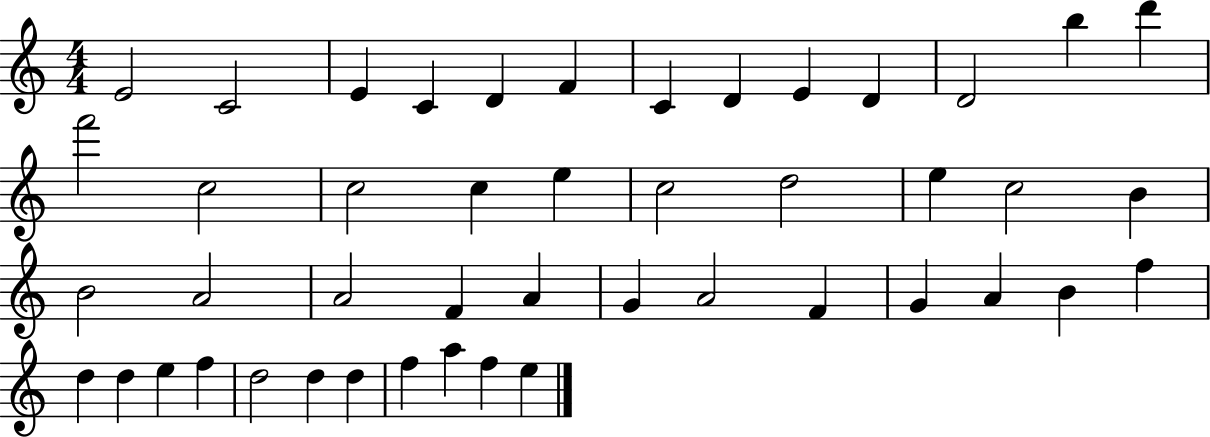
X:1
T:
M:4/4
L:1/8
K:C
E4 C4 | E2 C2 D2 F2 | C2 D2 E2 D2 | D4 b2 d'2 |
f'4 c4 | c4 c2 e2 | c4 d4 | e2 c4 B2 |
B4 A4 | A4 F2 A2 | G2 A4 F2 | G2 A2 B2 f2 |
d2 d2 e2 f2 | d4 d2 d2 | f2 a2 f2 e2 |]